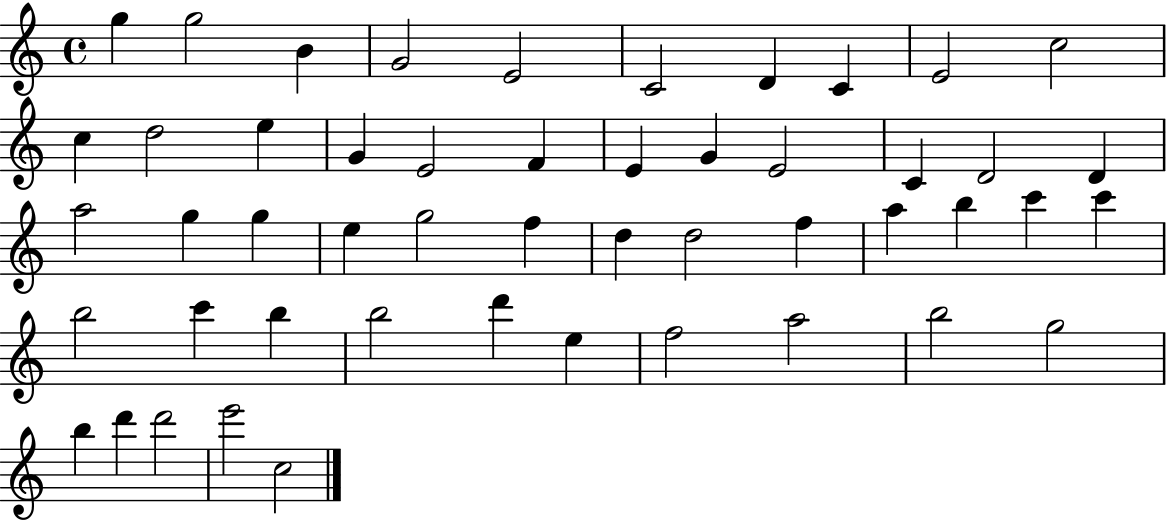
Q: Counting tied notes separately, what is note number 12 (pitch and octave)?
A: D5